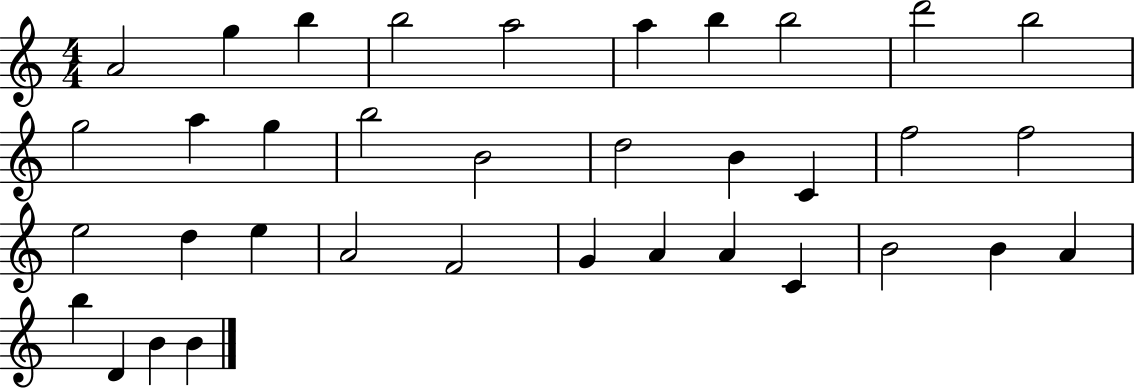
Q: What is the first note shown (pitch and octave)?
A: A4